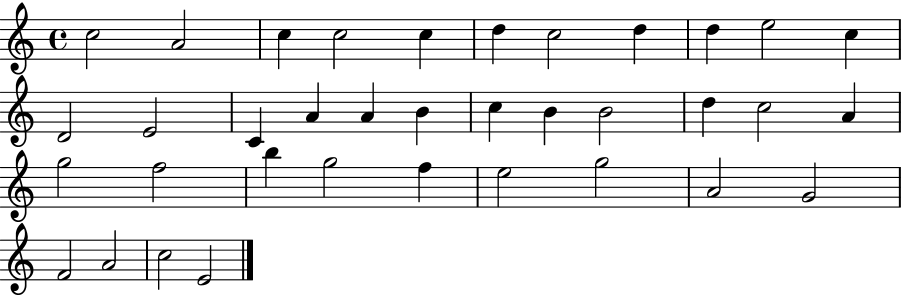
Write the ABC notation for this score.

X:1
T:
M:C
L:1/8
K:C
c4 A4 | c2 c4 c2 | d2 c4 d2 | d2 e4 c2 |
D4 E4 | C2 A2 A2 B2 | c2 B2 B4 | d2 c4 A2 |
g4 f4 | b2 g4 f2 | e4 g4 | A4 G4 |
F4 A4 | c4 E4 |]